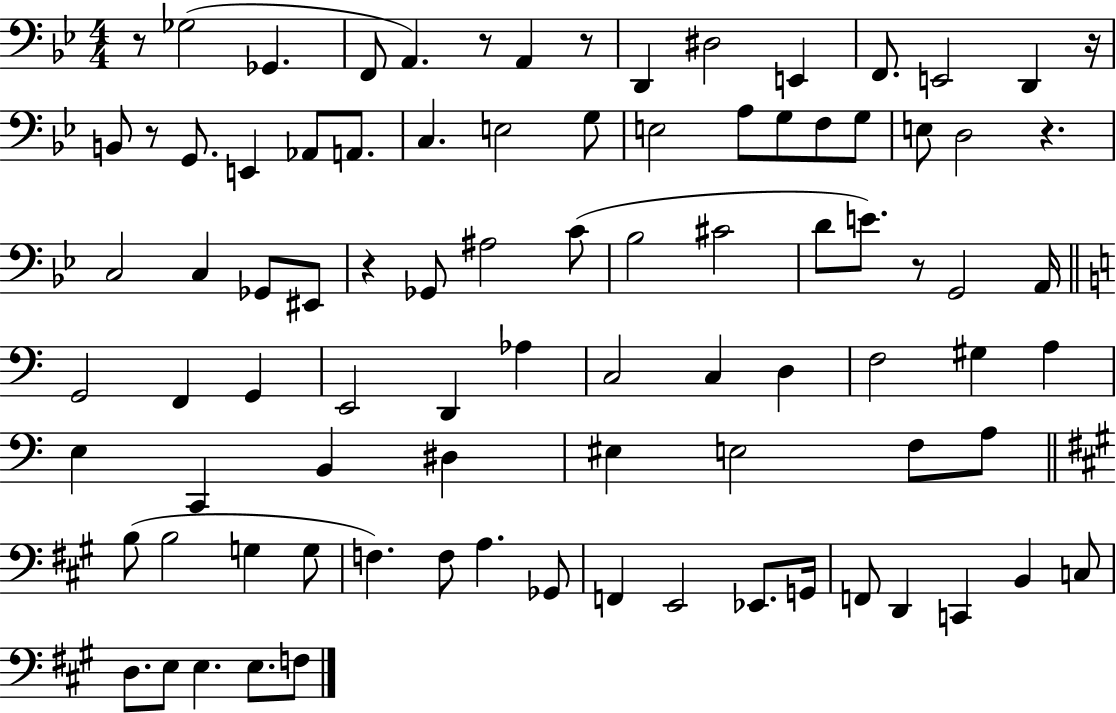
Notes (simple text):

R/e Gb3/h Gb2/q. F2/e A2/q. R/e A2/q R/e D2/q D#3/h E2/q F2/e. E2/h D2/q R/s B2/e R/e G2/e. E2/q Ab2/e A2/e. C3/q. E3/h G3/e E3/h A3/e G3/e F3/e G3/e E3/e D3/h R/q. C3/h C3/q Gb2/e E#2/e R/q Gb2/e A#3/h C4/e Bb3/h C#4/h D4/e E4/e. R/e G2/h A2/s G2/h F2/q G2/q E2/h D2/q Ab3/q C3/h C3/q D3/q F3/h G#3/q A3/q E3/q C2/q B2/q D#3/q E#3/q E3/h F3/e A3/e B3/e B3/h G3/q G3/e F3/q. F3/e A3/q. Gb2/e F2/q E2/h Eb2/e. G2/s F2/e D2/q C2/q B2/q C3/e D3/e. E3/e E3/q. E3/e. F3/e